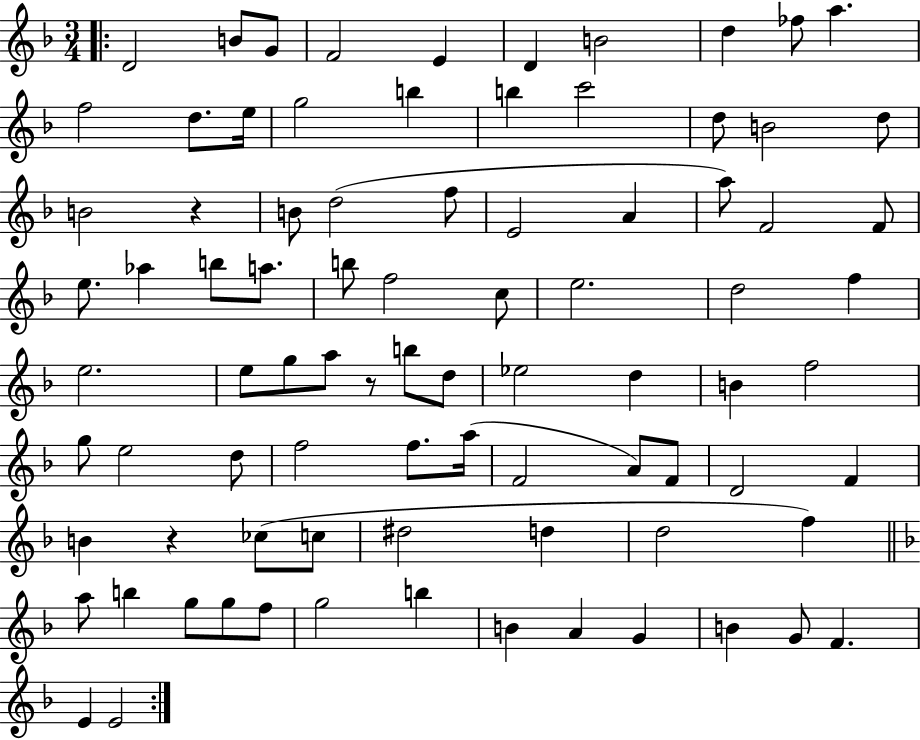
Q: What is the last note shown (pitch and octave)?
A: E4